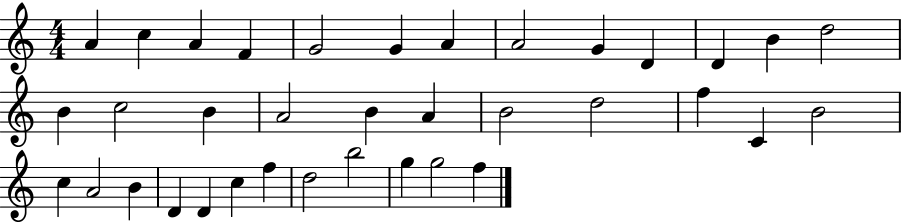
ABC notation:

X:1
T:
M:4/4
L:1/8
K:C
A2 c2 A2 F2 | G4 G2 A2 | A4 G2 D2 | D2 B2 d4 |
B2 c4 B2 | A4 B2 A2 | B4 d4 | f2 C2 B4 |
c2 A4 B2 | D2 D2 c2 f2 | d4 b4 | g2 g4 f2 |]